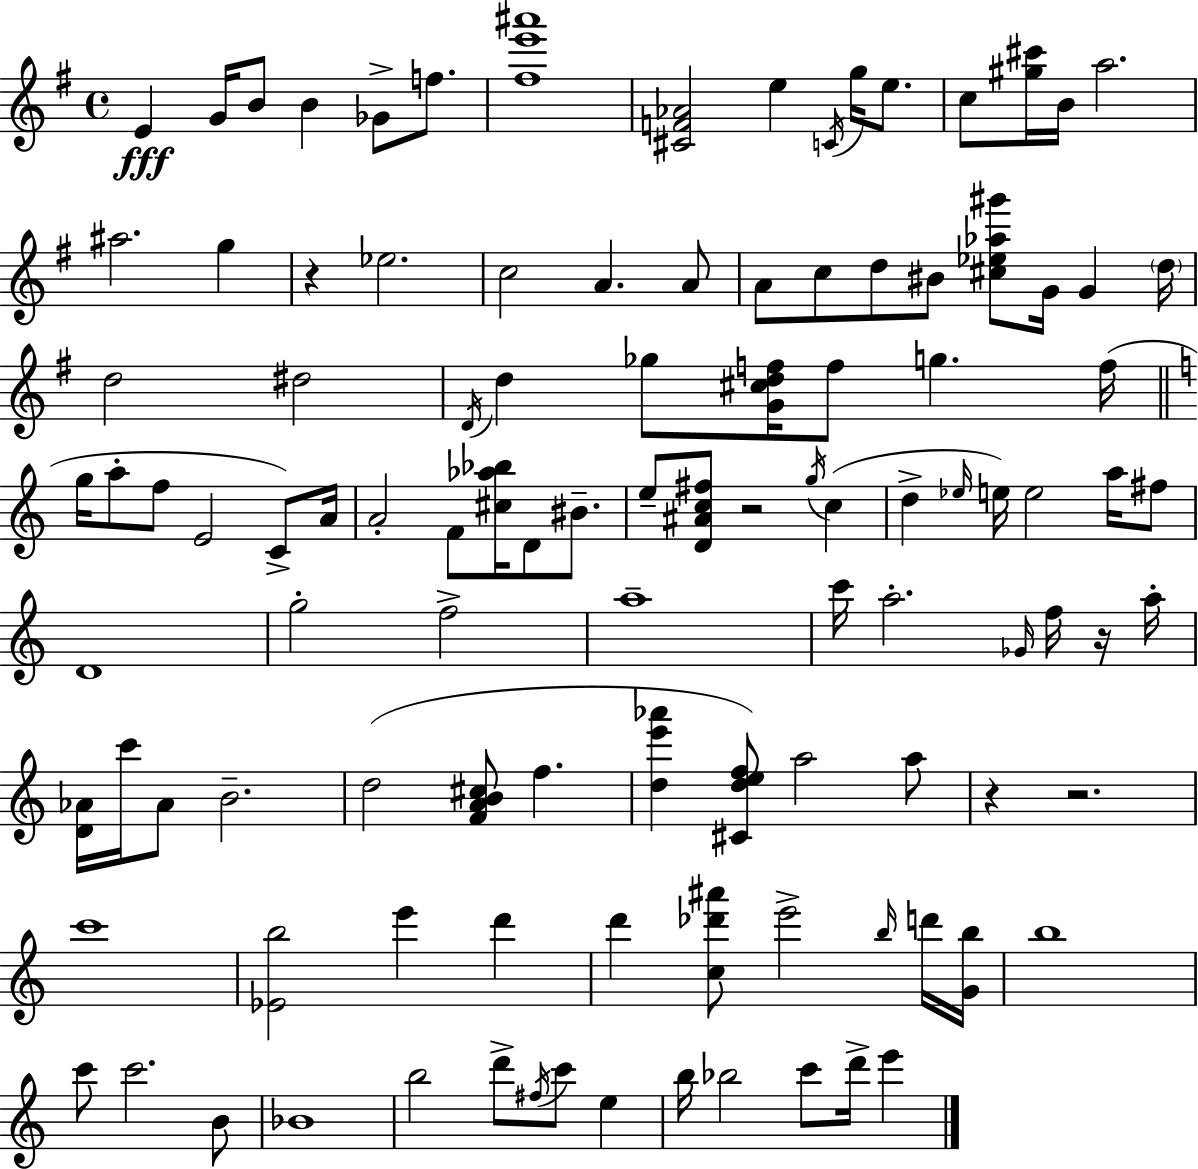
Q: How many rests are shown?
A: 5